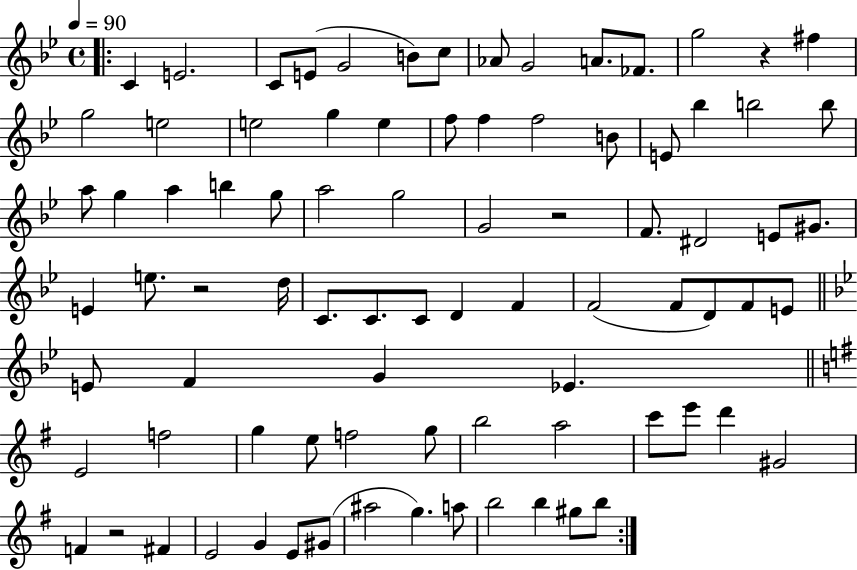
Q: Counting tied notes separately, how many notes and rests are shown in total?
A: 84